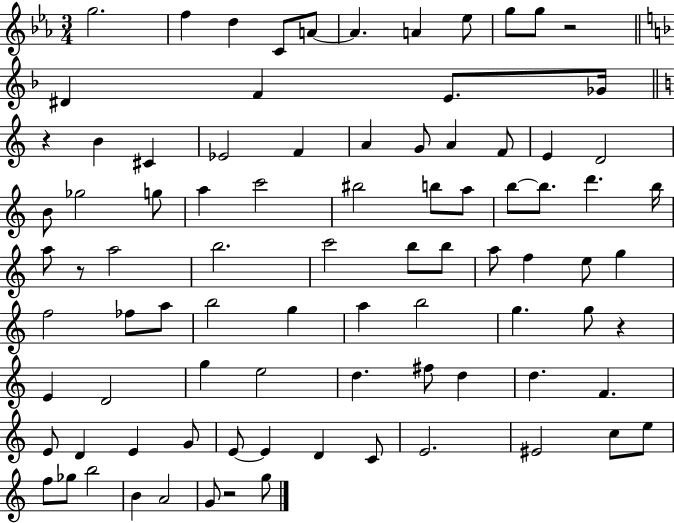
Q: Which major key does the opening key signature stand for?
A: Eb major